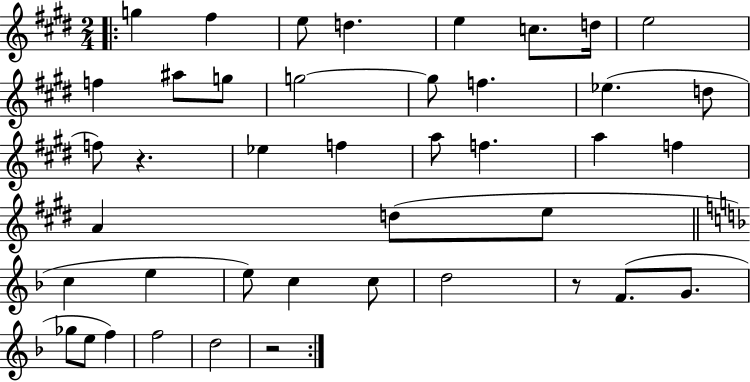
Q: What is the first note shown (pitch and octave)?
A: G5